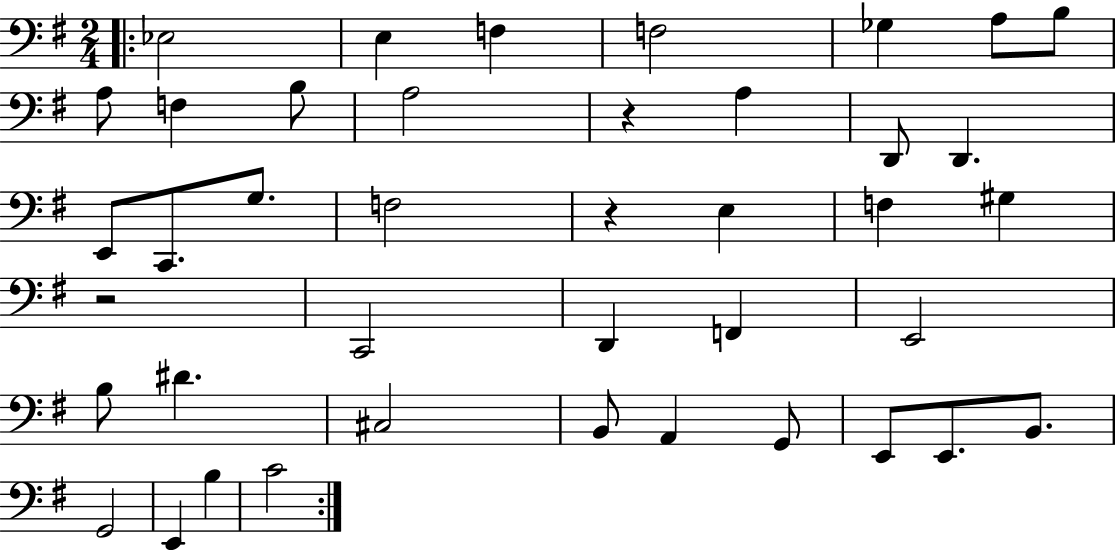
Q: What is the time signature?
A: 2/4